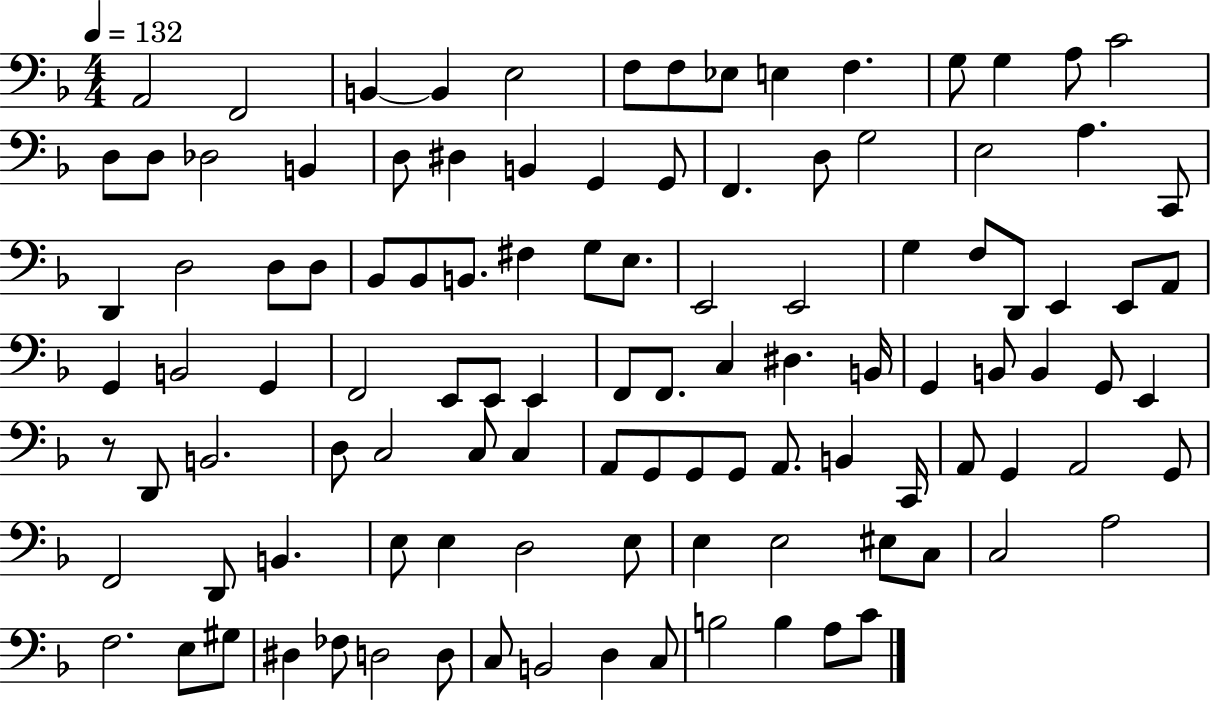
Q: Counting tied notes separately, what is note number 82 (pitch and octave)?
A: F2